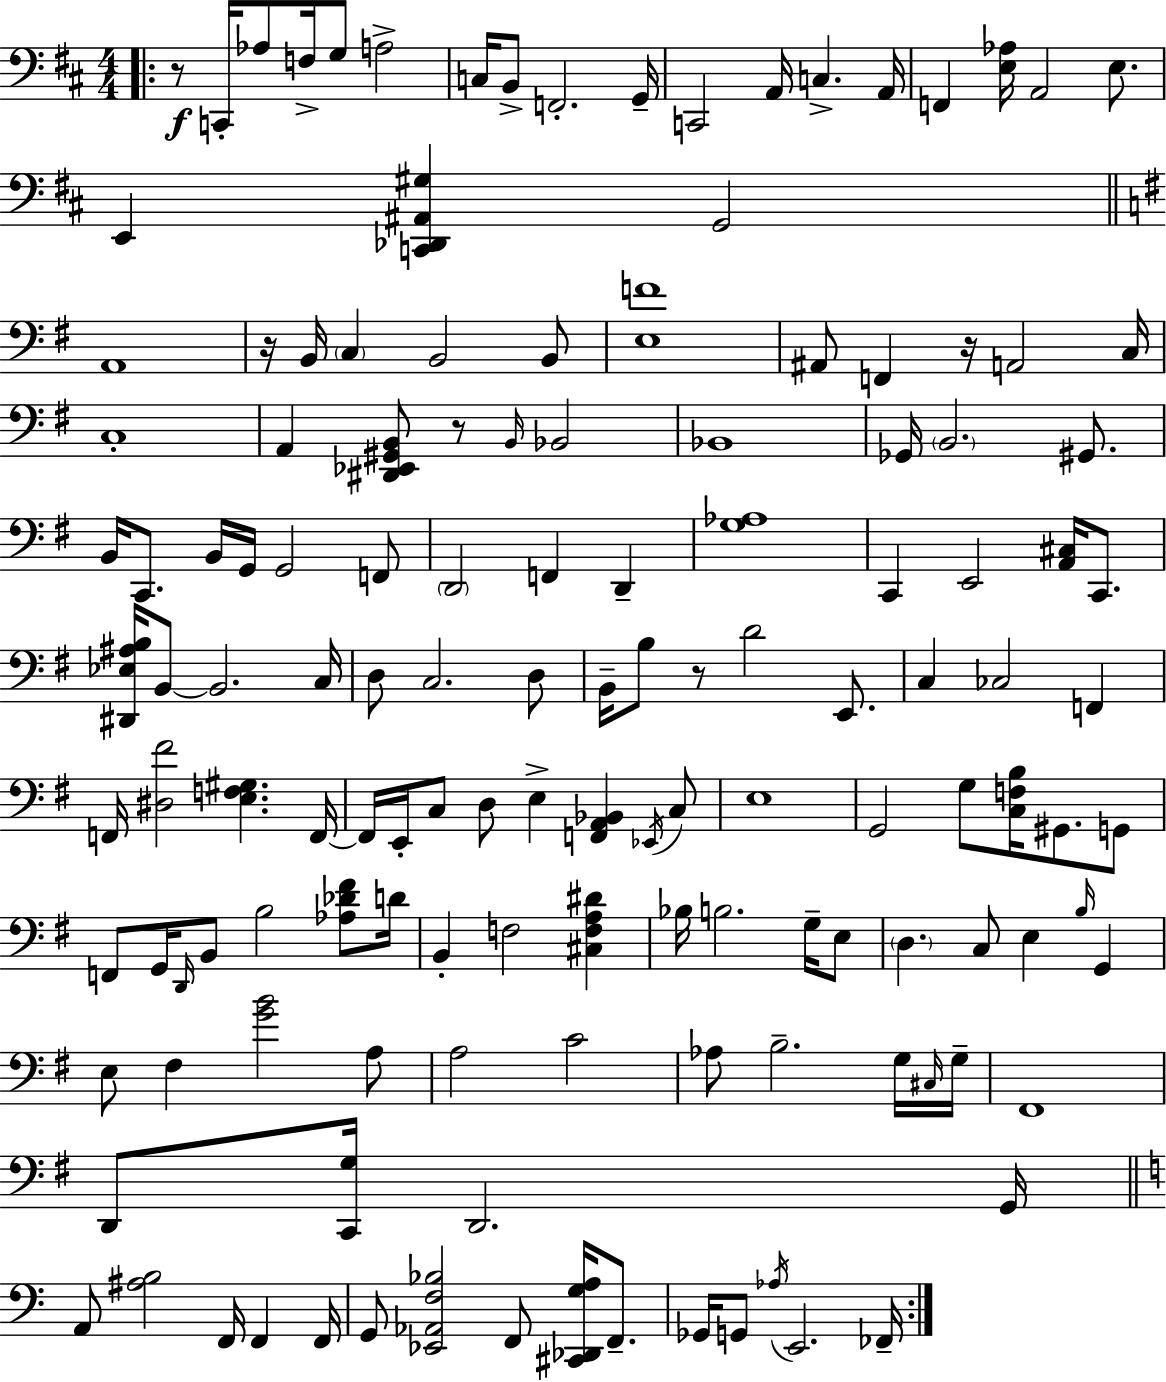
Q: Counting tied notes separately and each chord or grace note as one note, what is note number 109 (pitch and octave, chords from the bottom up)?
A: A3